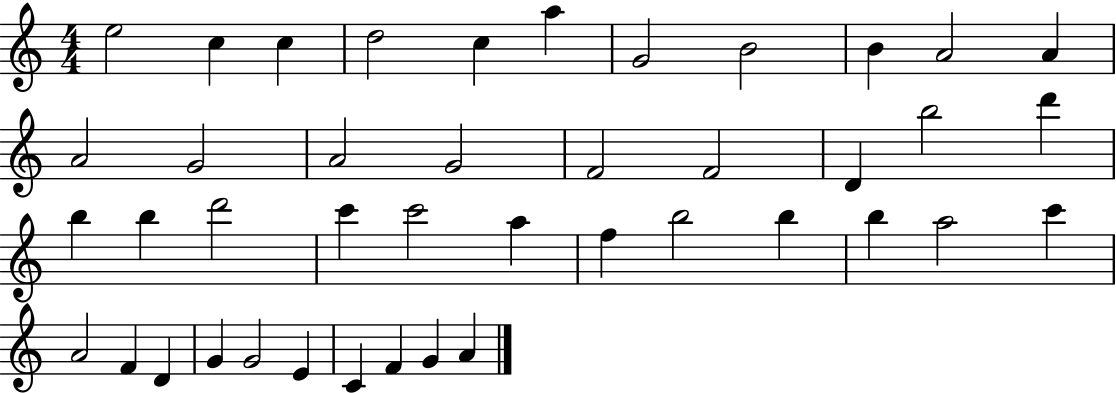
X:1
T:
M:4/4
L:1/8
K:C
e4 c2 c2 | d4 c2 a2 | G4 B4 | B2 A4 A2 |
A4 G4 | A4 G4 | F4 F4 | D2 b4 d'2 |
b2 b2 d'4 | c'2 c'4 a2 | f2 b4 b2 | b2 a4 c'2 |
A4 F2 D2 | G2 G4 E2 | C2 F2 G2 A2 |]